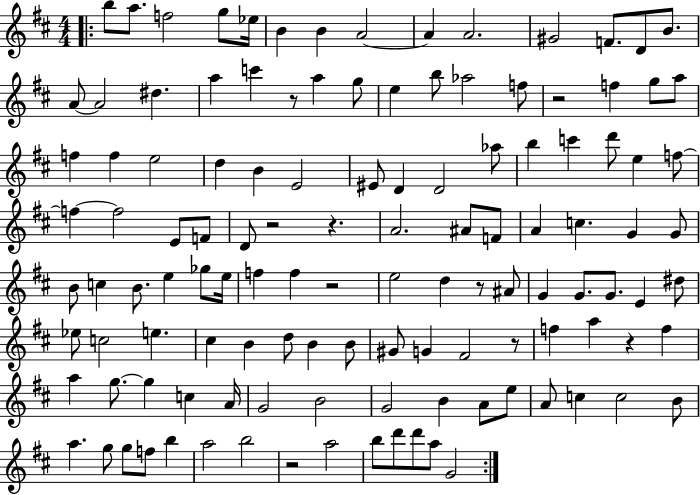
X:1
T:
M:4/4
L:1/8
K:D
|: b a3/2 =f4 g _e/2 | B2 B2 A4- | A2 A6 | ^G4 =F3/2 D B3/2 |
A- A4 ^d3 | a2 =c'2 z a2 g | e2 b _a4 =f | z4 =f2 g a |
=f2 =f2 e4 | d2 B2 E4 | ^E D2 D4 _a | b2 =c'2 d' e2 =f- |
=f2- =f4 E =F | D z4 z3 | A6 ^A =F | A2 =c3 G2 G |
B =c2 B3/2 e2 _g e/2 | =f2 =f2 z4 | e4 d2 z ^A | G2 G3/2 G3/2 E2 ^d |
_e =c4 =e3 | c2 B2 d B2 B | ^G =G2 F4 z | =f2 a2 z2 =f2 |
a2 g3/2- g2 =c2 A/2 | G4 B4 | G4 B2 A e | A =c2 =c4 B |
a3 g g =f b2 | a4 b4 | z4 a4 | b d' d' a G4 :|